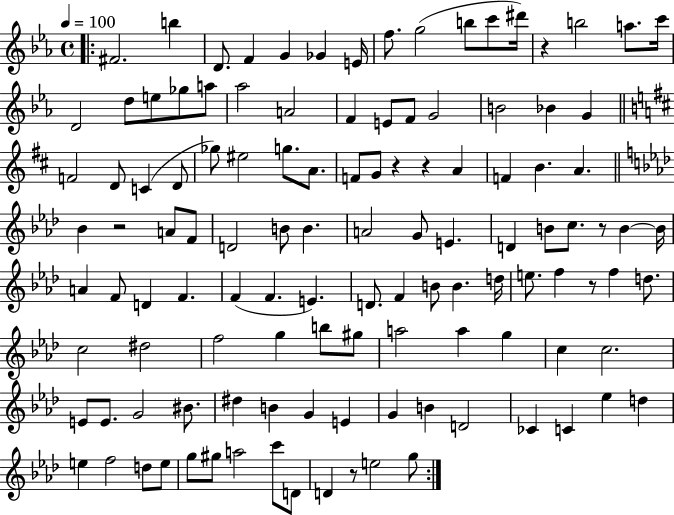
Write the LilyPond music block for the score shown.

{
  \clef treble
  \time 4/4
  \defaultTimeSignature
  \key ees \major
  \tempo 4 = 100
  \repeat volta 2 { \bar ".|:" fis'2. b''4 | d'8. f'4 g'4 ges'4 e'16 | f''8. g''2( b''8 c'''8 dis'''16) | r4 b''2 a''8. c'''16 | \break d'2 d''8 e''8 ges''8 a''8 | aes''2 a'2 | f'4 e'8 f'8 g'2 | b'2 bes'4 g'4 | \break \bar "||" \break \key d \major f'2 d'8 c'4( d'8 | ges''8) eis''2 g''8. a'8. | f'8 g'8 r4 r4 a'4 | f'4 b'4. a'4. | \break \bar "||" \break \key f \minor bes'4 r2 a'8 f'8 | d'2 b'8 b'4. | a'2 g'8 e'4. | d'4 b'8 c''8. r8 b'4~ b'16 | \break a'4 f'8 d'4 f'4. | f'4( f'4. e'4.) | d'8. f'4 b'8 b'4. d''16 | e''8. f''4 r8 f''4 d''8. | \break c''2 dis''2 | f''2 g''4 b''8 gis''8 | a''2 a''4 g''4 | c''4 c''2. | \break e'8 e'8. g'2 bis'8. | dis''4 b'4 g'4 e'4 | g'4 b'4 d'2 | ces'4 c'4 ees''4 d''4 | \break e''4 f''2 d''8 e''8 | g''8 gis''8 a''2 c'''8 d'8 | d'4 r8 e''2 g''8 | }
}